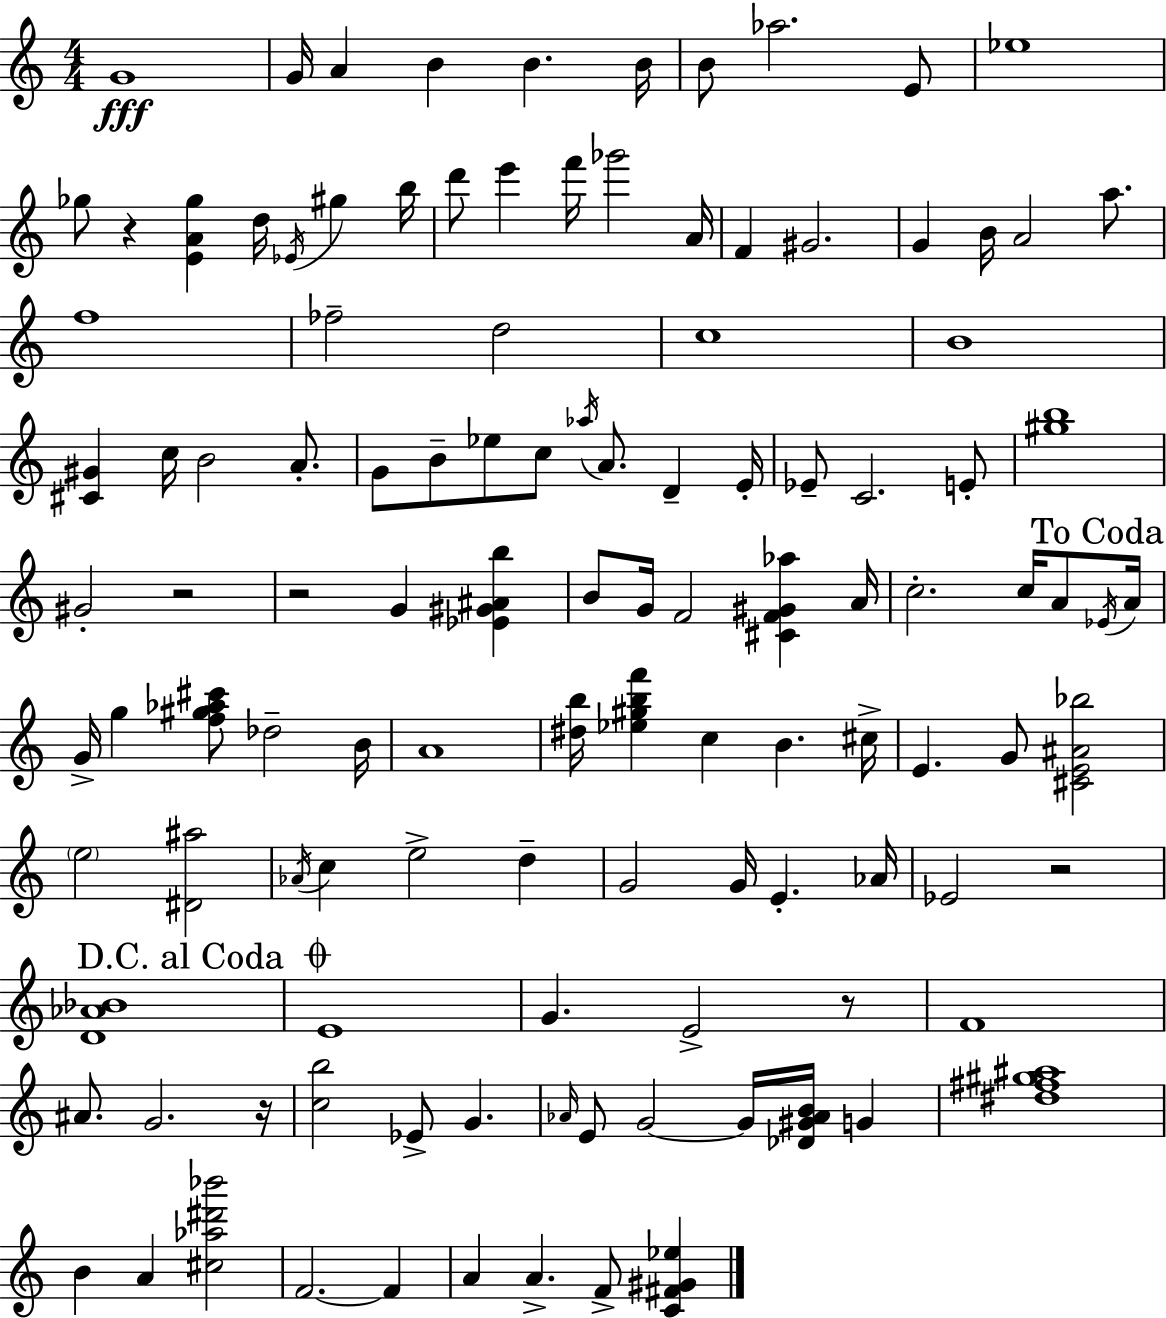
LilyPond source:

{
  \clef treble
  \numericTimeSignature
  \time 4/4
  \key c \major
  g'1\fff | g'16 a'4 b'4 b'4. b'16 | b'8 aes''2. e'8 | ees''1 | \break ges''8 r4 <e' a' ges''>4 d''16 \acciaccatura { ees'16 } gis''4 b''16 | d'''8 e'''4 f'''16 ges'''2 a'16 | f'4 gis'2. | g'4 b'16 a'2 a''8. | \break f''1 | fes''2-- d''2 | c''1 | b'1 | \break <cis' gis'>4 c''16 b'2 a'8.-. | g'8 b'8-- ees''8 c''8 \acciaccatura { aes''16 } a'8. d'4-- e'16-. | ees'8-- c'2. e'8-. | <gis'' b''>1 | \break gis'2-. r2 | r2 g'4 <ees' gis' ais' b''>4 | b'8 g'16 f'2 <cis' f' gis' aes''>4 a'16 | c''2.-. c''16 a'8 \acciaccatura { ees'16 } a'16 | \break \once \override Score.RehearsalMark.break-visibility = #begin-of-line-invisible \once \override Score.RehearsalMark.self-alignment-X = #RIGHT \mark "To Coda" g'16-> g''4 <f'' gis'' aes'' cis'''>8 des''2-- b'16 | a'1 | <dis'' b''>16 <ees'' gis'' b'' f'''>4 c''4 b'4. cis''16-> | e'4. g'8 <cis' e' ais' bes''>2 | \break \parenthesize e''2 <dis' ais''>2 | \acciaccatura { aes'16 } c''4 e''2-> d''4-- | g'2 g'16 e'4.-. aes'16 | ees'2 r2 | \break <d' aes' bes'>1 | \once \override Score.RehearsalMark.break-visibility = #begin-of-line-invisible \once \override Score.RehearsalMark.self-alignment-X = #RIGHT \mark "D.C. al Coda" <>^\markup { \musicglyph "scripts.coda" } e'1 | g'4. e'2-> r8 | f'1 | \break ais'8. g'2. r16 | <c'' b''>2 ees'8-> g'4. | \grace { aes'16 } e'8 g'2~ g'16 <des' gis' aes' b'>16 g'4 | <dis'' fis'' gis'' ais''>1 | \break b'4 a'4 <cis'' aes'' dis''' bes'''>2 | f'2.~ f'4 | a'4 a'4.-> f'8-> <c' fis' gis' ees''>4 | \bar "|."
}